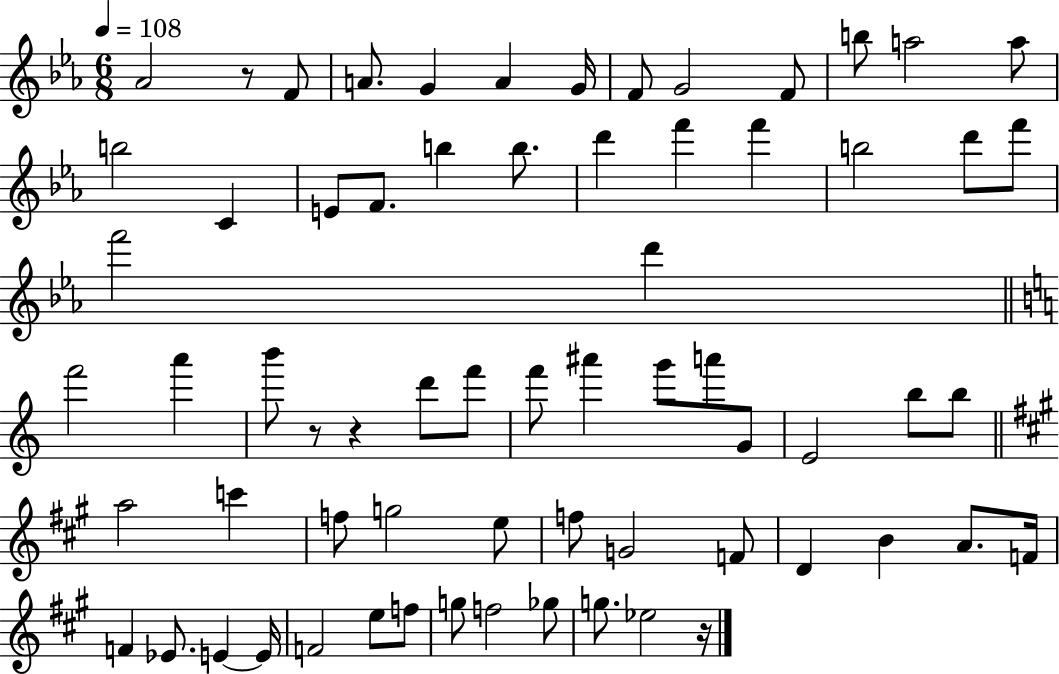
Ab4/h R/e F4/e A4/e. G4/q A4/q G4/s F4/e G4/h F4/e B5/e A5/h A5/e B5/h C4/q E4/e F4/e. B5/q B5/e. D6/q F6/q F6/q B5/h D6/e F6/e F6/h D6/q F6/h A6/q B6/e R/e R/q D6/e F6/e F6/e A#6/q G6/e A6/e G4/e E4/h B5/e B5/e A5/h C6/q F5/e G5/h E5/e F5/e G4/h F4/e D4/q B4/q A4/e. F4/s F4/q Eb4/e. E4/q E4/s F4/h E5/e F5/e G5/e F5/h Gb5/e G5/e. Eb5/h R/s